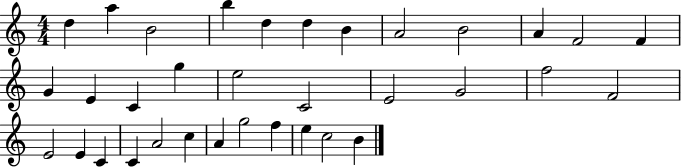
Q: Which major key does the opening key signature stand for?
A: C major